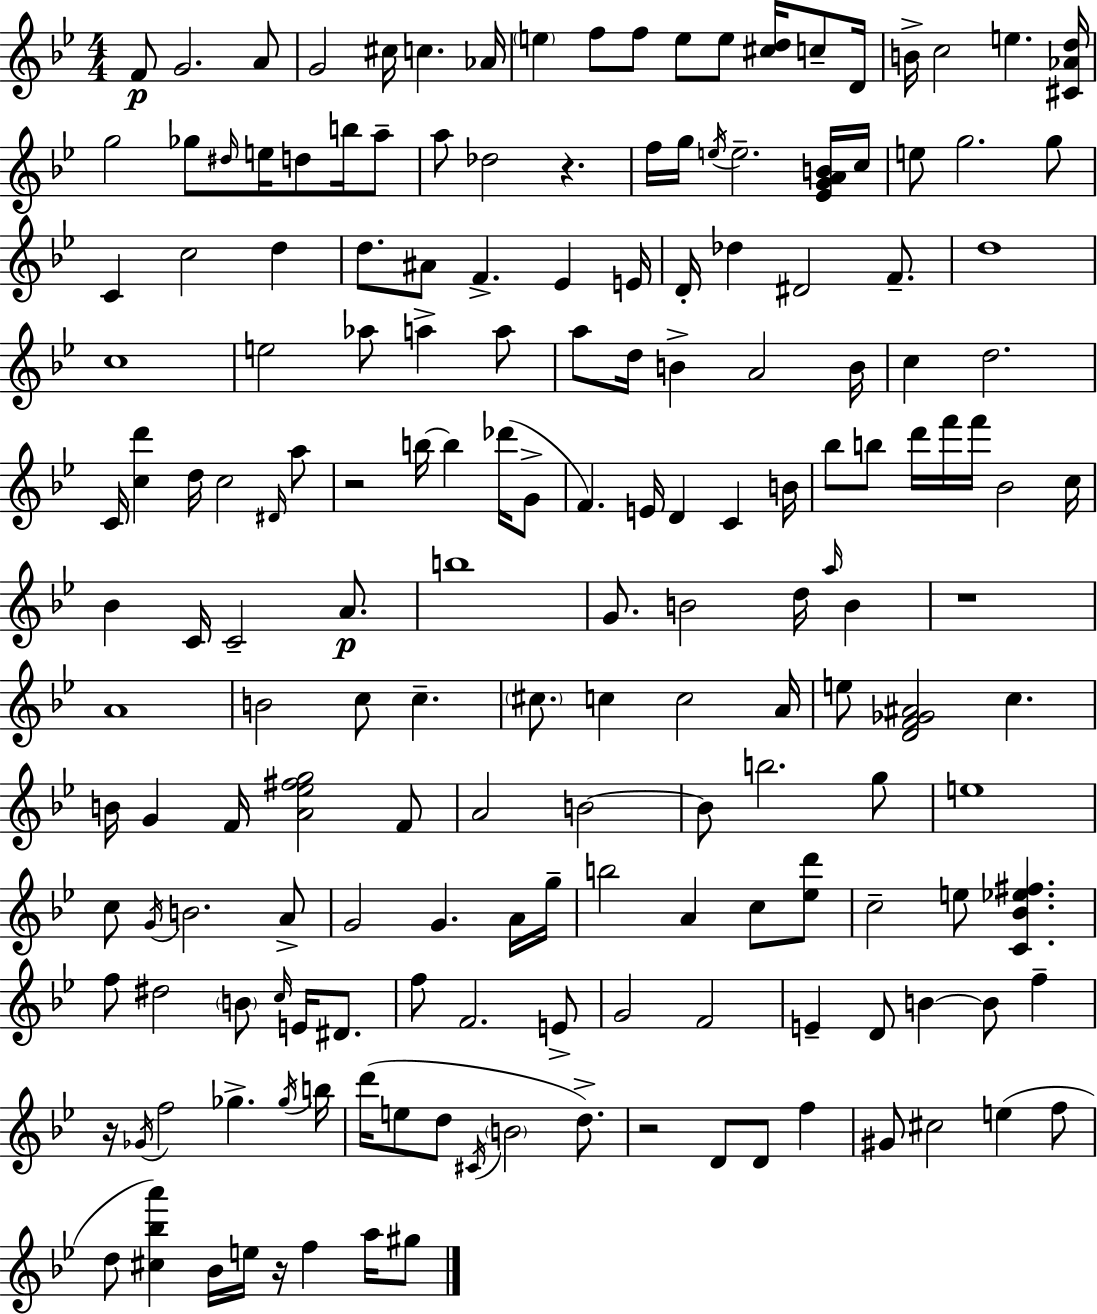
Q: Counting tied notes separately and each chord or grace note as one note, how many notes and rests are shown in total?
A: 178